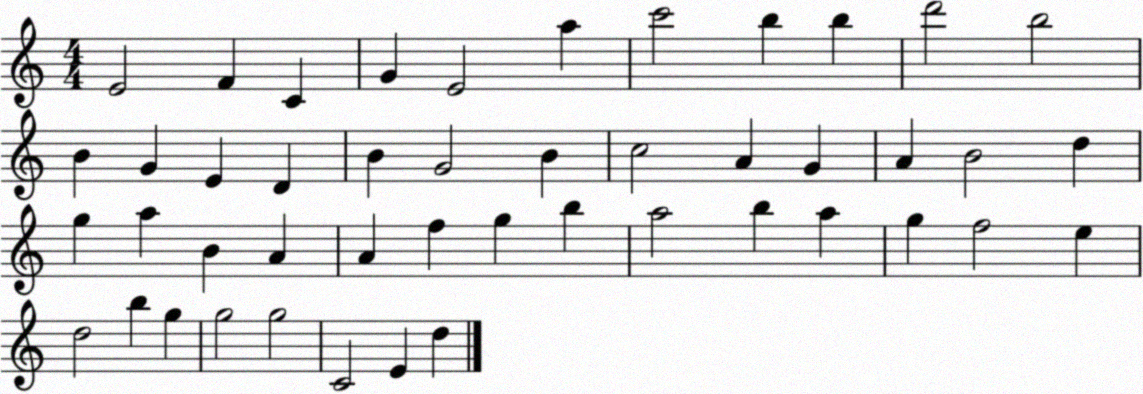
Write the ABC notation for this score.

X:1
T:
M:4/4
L:1/8
K:C
E4 F2 C2 | G2 E4 a2 | c'4 b2 b2 | d'4 b4 |
B2 G2 E2 D2 | B2 G4 B2 | c4 A2 G2 | A2 B4 d2 |
g2 a2 B2 A2 | A2 f2 g2 b2 | a4 b2 a2 | g2 f4 e2 |
d4 b2 g2 | g4 g4 | C4 E2 d2 |]